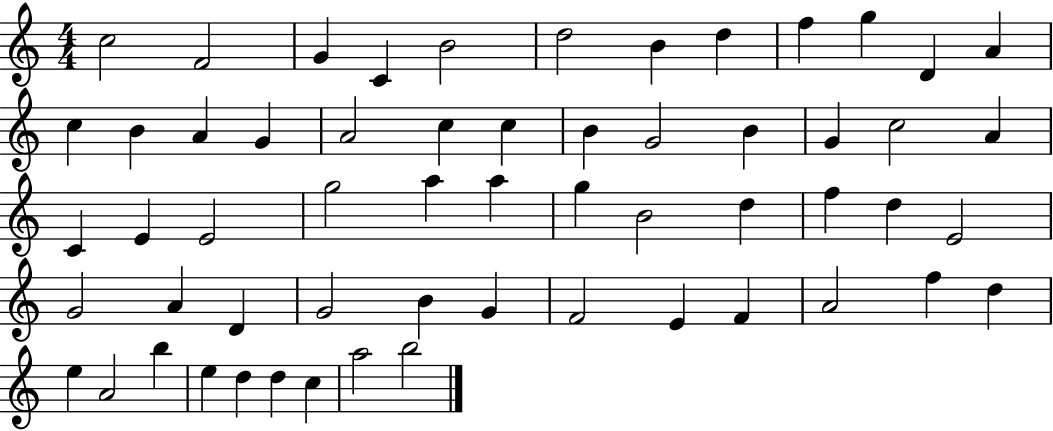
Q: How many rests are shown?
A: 0